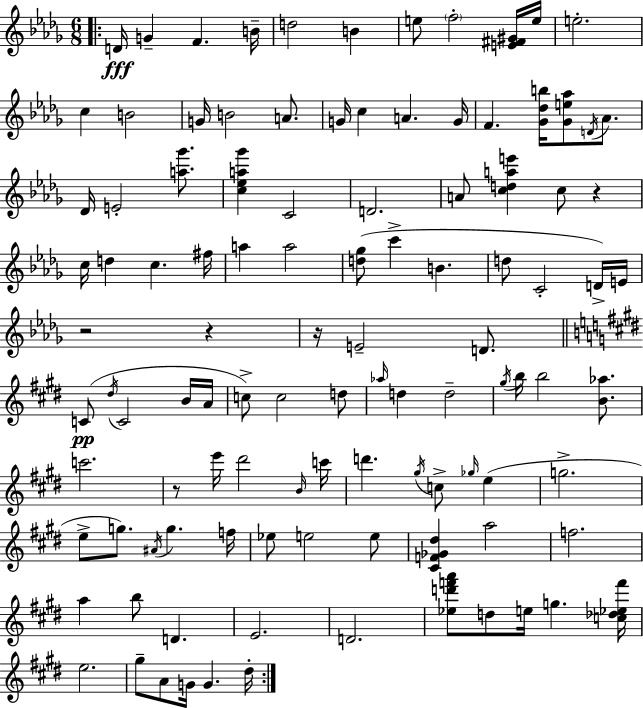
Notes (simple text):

D4/s G4/q F4/q. B4/s D5/h B4/q E5/e F5/h [E4,F#4,G#4]/s E5/s E5/h. C5/q B4/h G4/s B4/h A4/e. G4/s C5/q A4/q. G4/s F4/q. [Gb4,Db5,B5]/s [Gb4,E5,Ab5]/e {D4/s} Ab4/e. Db4/s E4/h [A5,Gb6]/e. [C5,Eb5,A5,Gb6]/q C4/h D4/h. A4/e [C5,D5,A5,E6]/q C5/e R/q C5/s D5/q C5/q. F#5/s A5/q A5/h [D5,Gb5]/e C6/q B4/q. D5/e C4/h D4/s E4/s R/h R/q R/s E4/h D4/e. C4/e {D#5/s} C4/h B4/s A4/s C5/e C5/h D5/e {Ab5/s} D5/q D5/h {G#5/s} B5/s B5/h [B4,Ab5]/e. C6/h. R/e E6/s D#6/h {B4/s} C6/s D6/q. {G#5/s} C5/e {Gb5/s} E5/q G5/h. E5/e G5/e. {A#4/s} G5/q. F5/s Eb5/e E5/h E5/e [C#4,F4,Gb4,D#5]/q A5/h F5/h. A5/q B5/e D4/q. E4/h. D4/h. [Eb5,D6,F6,A6]/e D5/e E5/s G5/q. [C5,Db5,Eb5,F6]/s E5/h. G#5/e A4/e G4/s G4/q. D#5/s